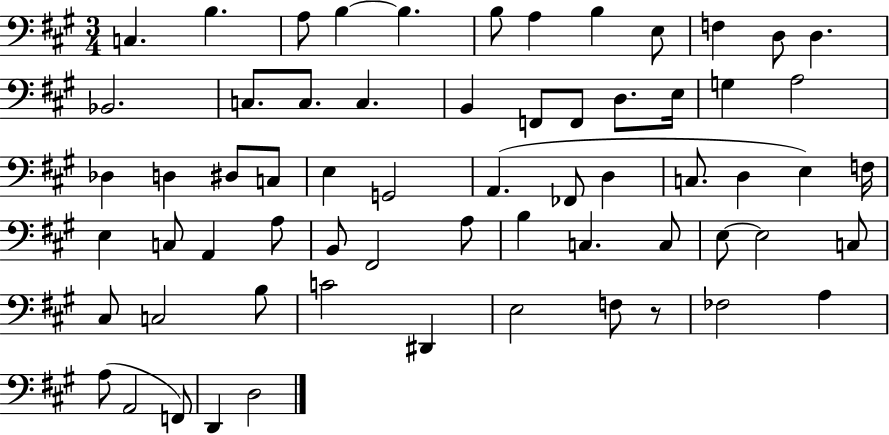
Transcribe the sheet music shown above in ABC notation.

X:1
T:
M:3/4
L:1/8
K:A clef=bass
=C,3 B,3 | A, B,2- B,3 | B, A,2 B,2 E, | =F,2 D, D,3 |
_B,,6 | =C,3/2 =C,3/2 =C,3 | B,,2 =F,, =F,, D,3/2 E,/2 | =G,2 A,4 |
_D,2 =D,2 ^D, =C, | E,2 =G,,4 | (A,,3 _F,, D,2 | =C,3/2 D,2 E,2) =F,/2 |
E,2 =C, A,,2 A, | B,, F,,4 A, | B,2 =C,3 =C, | E,- E,4 =C, |
C, =C,4 B, | =C4 ^D,,2 | E,4 =F, z | _F,4 A,2 |
(A, A,,4 =F,,) | D,,2 D,4 |]